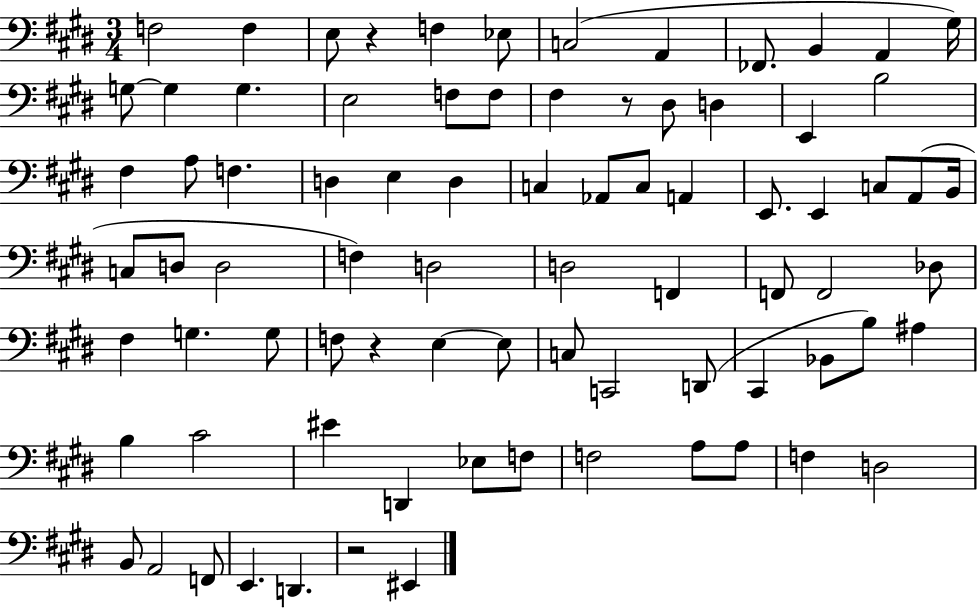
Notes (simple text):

F3/h F3/q E3/e R/q F3/q Eb3/e C3/h A2/q Fb2/e. B2/q A2/q G#3/s G3/e G3/q G3/q. E3/h F3/e F3/e F#3/q R/e D#3/e D3/q E2/q B3/h F#3/q A3/e F3/q. D3/q E3/q D3/q C3/q Ab2/e C3/e A2/q E2/e. E2/q C3/e A2/e B2/s C3/e D3/e D3/h F3/q D3/h D3/h F2/q F2/e F2/h Db3/e F#3/q G3/q. G3/e F3/e R/q E3/q E3/e C3/e C2/h D2/e C#2/q Bb2/e B3/e A#3/q B3/q C#4/h E#4/q D2/q Eb3/e F3/e F3/h A3/e A3/e F3/q D3/h B2/e A2/h F2/e E2/q. D2/q. R/h E#2/q